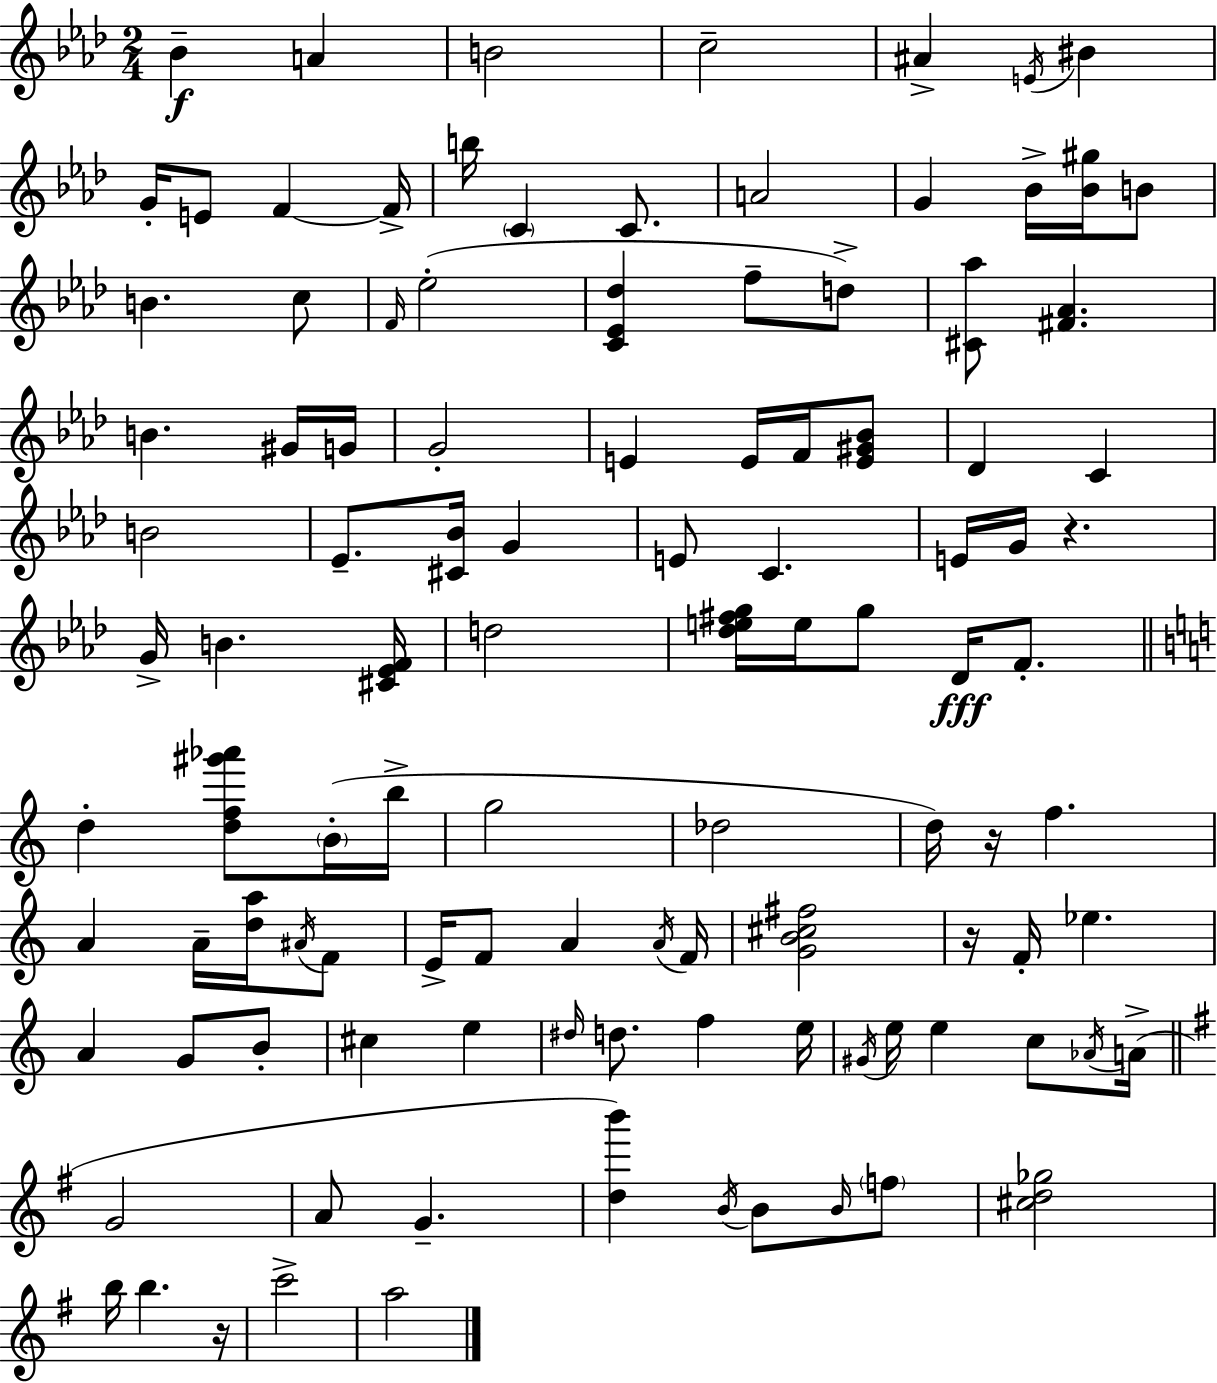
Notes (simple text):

Bb4/q A4/q B4/h C5/h A#4/q {E4/s} B#4/q G4/s E4/e F4/q F4/s B5/s C4/q C4/e. A4/h G4/q Bb4/s [Bb4,G#5]/s B4/e B4/q. C5/e {F4/s} Eb5/h [C4,Eb4,Db5]/q F5/e D5/e [C#4,Ab5]/e [F#4,Ab4]/q. B4/q. G#4/s G4/s G4/h E4/q E4/s F4/s [E4,G#4,Bb4]/e Db4/q C4/q B4/h Eb4/e. [C#4,Bb4]/s G4/q E4/e C4/q. E4/s G4/s R/q. G4/s B4/q. [C#4,Eb4,F4]/s D5/h [Db5,E5,F#5,G5]/s E5/s G5/e Db4/s F4/e. D5/q [D5,F5,G#6,Ab6]/e B4/s B5/s G5/h Db5/h D5/s R/s F5/q. A4/q A4/s [D5,A5]/s {A#4/s} F4/e E4/s F4/e A4/q {A4/s} F4/s [G4,B4,C#5,F#5]/h R/s F4/s Eb5/q. A4/q G4/e B4/e C#5/q E5/q {D#5/s} D5/e. F5/q E5/s {G#4/s} E5/s E5/q C5/e {Ab4/s} A4/s G4/h A4/e G4/q. [D5,B6]/q {B4/s} B4/e {B4/s} F5/e [C#5,D5,Gb5]/h B5/s B5/q. R/s C6/h A5/h